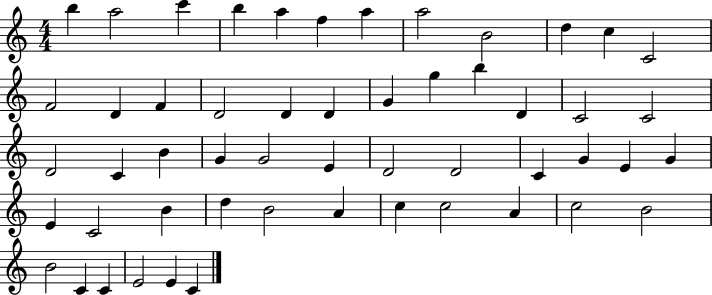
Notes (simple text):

B5/q A5/h C6/q B5/q A5/q F5/q A5/q A5/h B4/h D5/q C5/q C4/h F4/h D4/q F4/q D4/h D4/q D4/q G4/q G5/q B5/q D4/q C4/h C4/h D4/h C4/q B4/q G4/q G4/h E4/q D4/h D4/h C4/q G4/q E4/q G4/q E4/q C4/h B4/q D5/q B4/h A4/q C5/q C5/h A4/q C5/h B4/h B4/h C4/q C4/q E4/h E4/q C4/q